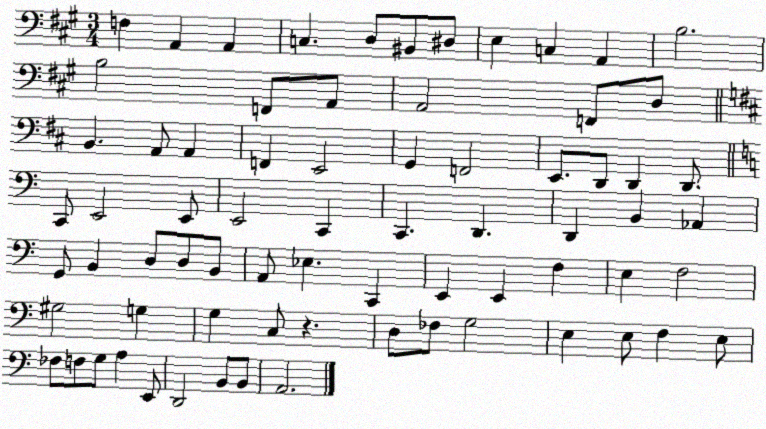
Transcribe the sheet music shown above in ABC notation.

X:1
T:
M:3/4
L:1/8
K:A clef=bass
=F,2 A,,2 A,,2 | =C,3 D, ^B,, ^D, | E,2 =C,2 A,,2 | B,6 |
B,4 =F,, A,, | A,,4 =F,, D, ||
K:Bm clef=bass
B,,3 A,, A,,2 | =F,,2 E,,4 | G,,2 =F,,4 | E,,3/2 D,, D,,2 D,,3/2 ||
K:C clef=bass
C,, E,,4 E,, | E,,4 C,,2 | C,,3 D,,3 | D,,2 B,,2 _A,,2 |
G,, B,,2 D, D, B,, | A,, _E,3 C,,2 | E,,2 E,,2 F,2 | E,2 F,4 |
^G,4 =G,2 | G,2 C, z3 | D, _F, G,4 | E,2 E, F,2 E, |
_F, =F, G, A,2 E,, | D,,4 B,, B,, | A,,6 |]